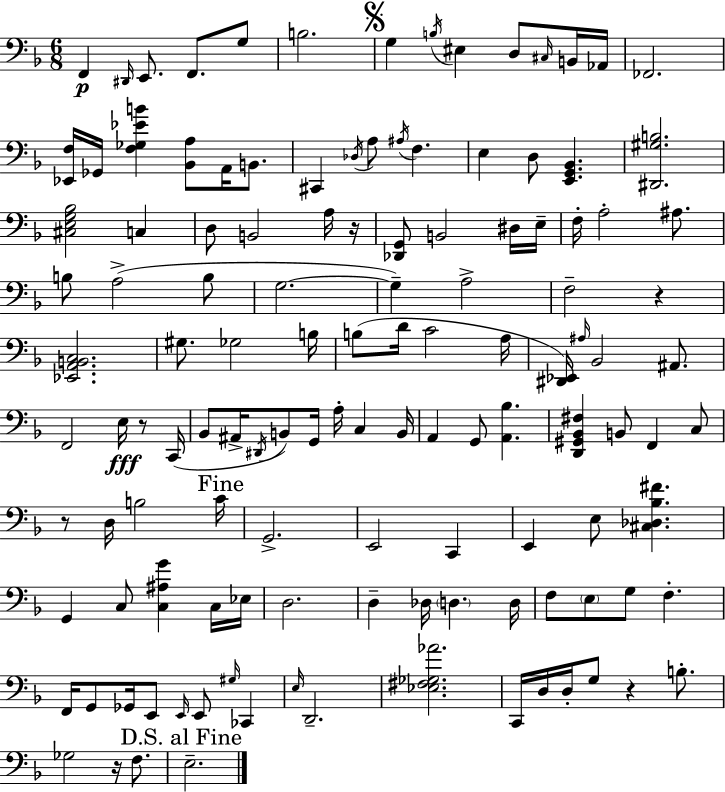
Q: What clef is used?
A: bass